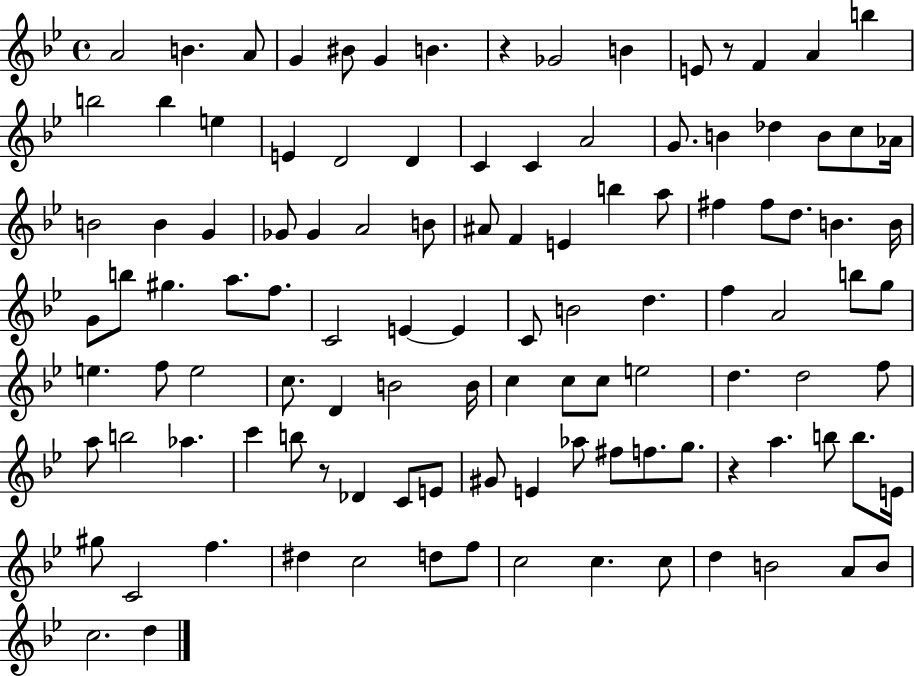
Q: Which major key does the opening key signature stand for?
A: Bb major